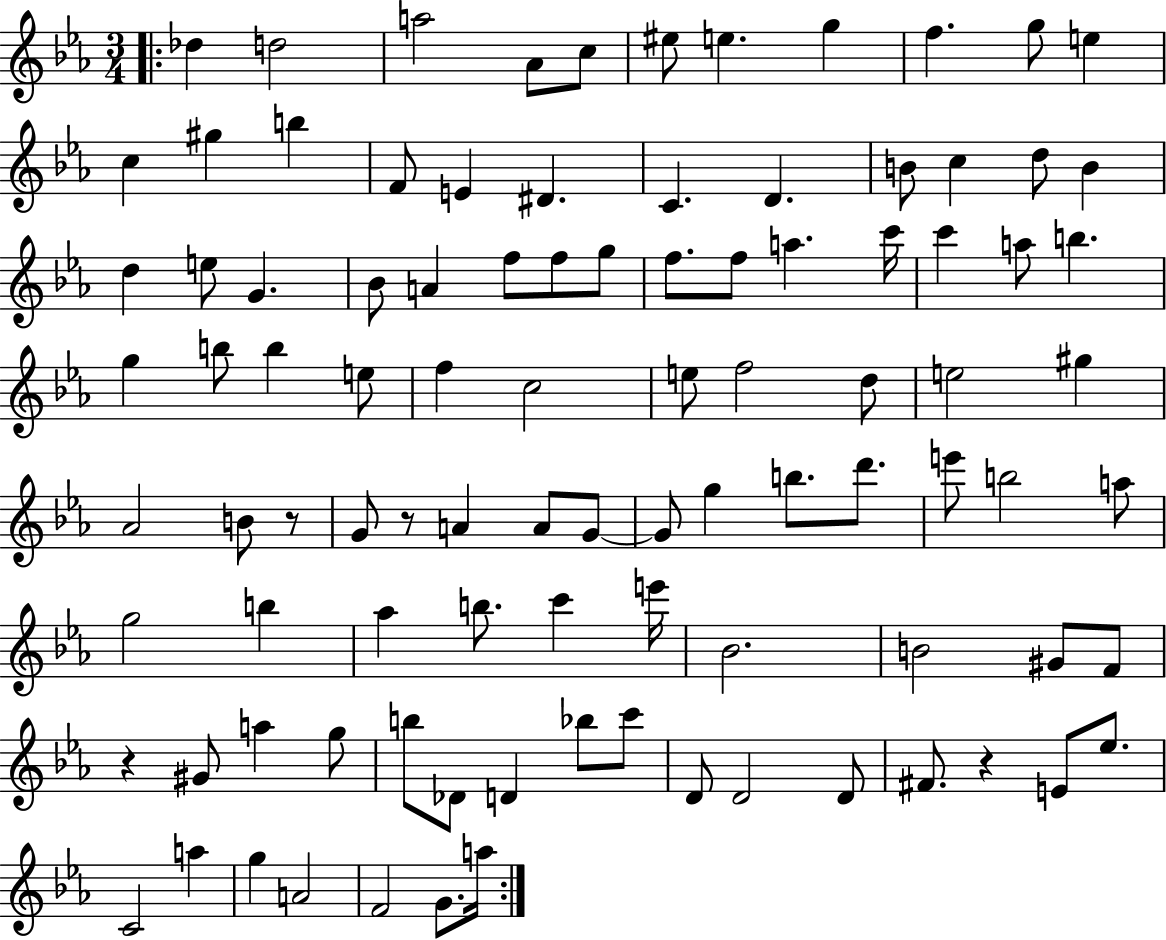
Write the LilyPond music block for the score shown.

{
  \clef treble
  \numericTimeSignature
  \time 3/4
  \key ees \major
  \repeat volta 2 { \bar ".|:" des''4 d''2 | a''2 aes'8 c''8 | eis''8 e''4. g''4 | f''4. g''8 e''4 | \break c''4 gis''4 b''4 | f'8 e'4 dis'4. | c'4. d'4. | b'8 c''4 d''8 b'4 | \break d''4 e''8 g'4. | bes'8 a'4 f''8 f''8 g''8 | f''8. f''8 a''4. c'''16 | c'''4 a''8 b''4. | \break g''4 b''8 b''4 e''8 | f''4 c''2 | e''8 f''2 d''8 | e''2 gis''4 | \break aes'2 b'8 r8 | g'8 r8 a'4 a'8 g'8~ | g'8 g''4 b''8. d'''8. | e'''8 b''2 a''8 | \break g''2 b''4 | aes''4 b''8. c'''4 e'''16 | bes'2. | b'2 gis'8 f'8 | \break r4 gis'8 a''4 g''8 | b''8 des'8 d'4 bes''8 c'''8 | d'8 d'2 d'8 | fis'8. r4 e'8 ees''8. | \break c'2 a''4 | g''4 a'2 | f'2 g'8. a''16 | }
}